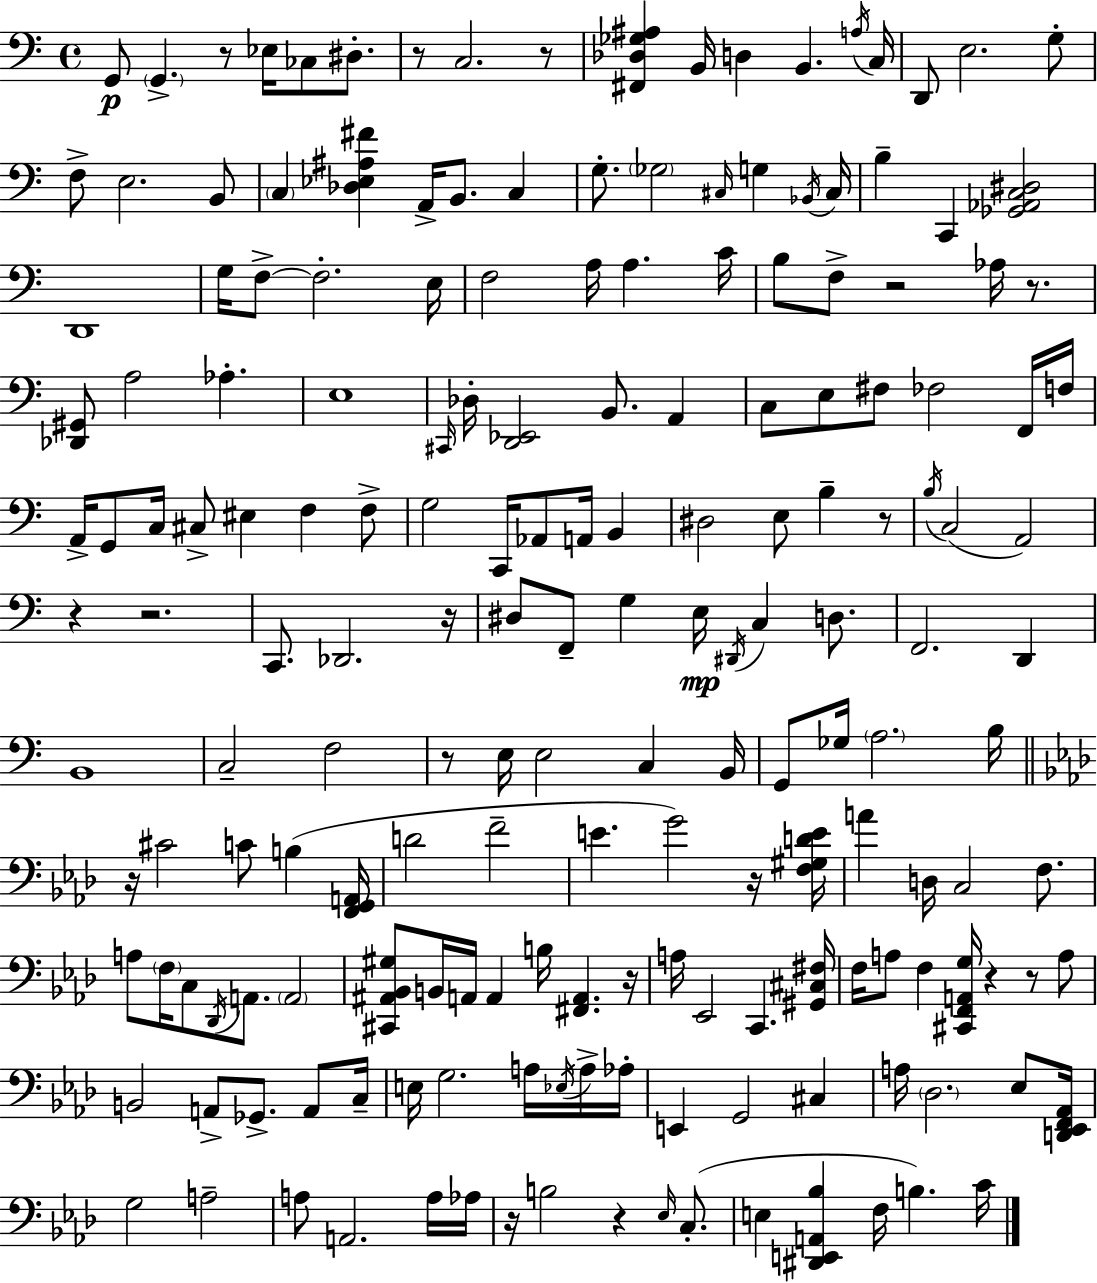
{
  \clef bass
  \time 4/4
  \defaultTimeSignature
  \key a \minor
  g,8\p \parenthesize g,4.-> r8 ees16 ces8 dis8.-. | r8 c2. r8 | <fis, des ges ais>4 b,16 d4 b,4. \acciaccatura { a16 } c16 | d,8 e2. g8-. | \break f8-> e2. b,8 | \parenthesize c4 <des ees ais fis'>4 a,16-> b,8. c4 | g8.-. \parenthesize ges2 \grace { cis16 } g4 \acciaccatura { bes,16 } cis16 | b4-- c,4 <ges, aes, c dis>2 | \break d,1 | g16 f8->~ f2.-. e16 | f2 a16 a4. c'16 | b8 f8-> r2 aes16 r8. | \break <des, gis,>8 a2 aes4.-. | e1 | \grace { cis,16 } des16-. <d, ees,>2 b,8. a,4 | c8 e8 fis8 fes2 f,16 f16 | \break a,16-> g,8 c16 cis8-> eis4 f4 f8-> | g2 c,16 aes,8 a,16 b,4 | dis2 e8 b4-- r8 | \acciaccatura { b16 }( c2 a,2) | \break r4 r2. | c,8. des,2. r16 | dis8 f,8-- g4 e16\mp \acciaccatura { dis,16 } c4 d8. | f,2. d,4 | \break b,1 | c2-- f2 | r8 e16 e2 c4 b,16 | g,8 ges16 \parenthesize a2. b16 | \break \bar "||" \break \key aes \major r16 cis'2 c'8 b4( <f, g, a,>16 | d'2 f'2-- | e'4. g'2) r16 <f gis d' e'>16 | a'4 d16 c2 f8. | \break a8 \parenthesize f16 c8 \acciaccatura { des,16 } a,8. \parenthesize a,2 | <cis, ais, bes, gis>8 b,16 a,16 a,4 b16 <fis, a,>4. r16 | a16 ees,2 c,4. <gis, cis fis>16 | f16 a8 f4 <cis, f, a, g>16 r4 r8 a8 | \break b,2 a,8-> ges,8.-> a,8 c16-- | e16 g2. a16 \acciaccatura { ees16 } a16-> aes16-. | e,4 g,2 cis4 | a16 \parenthesize des2. ees8 <d, ees, f, aes,>16 | \break g2 a2-- | a8 a,2. a16 aes16 | r16 b2 r4 \grace { ees16 }( c8.-. | e4 <dis, e, a, bes>4 f16 b4.) c'16 | \break \bar "|."
}